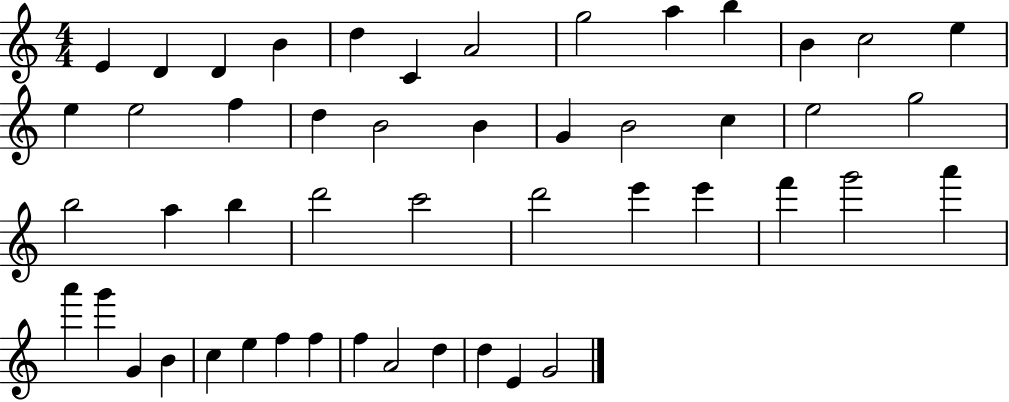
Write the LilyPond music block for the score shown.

{
  \clef treble
  \numericTimeSignature
  \time 4/4
  \key c \major
  e'4 d'4 d'4 b'4 | d''4 c'4 a'2 | g''2 a''4 b''4 | b'4 c''2 e''4 | \break e''4 e''2 f''4 | d''4 b'2 b'4 | g'4 b'2 c''4 | e''2 g''2 | \break b''2 a''4 b''4 | d'''2 c'''2 | d'''2 e'''4 e'''4 | f'''4 g'''2 a'''4 | \break a'''4 g'''4 g'4 b'4 | c''4 e''4 f''4 f''4 | f''4 a'2 d''4 | d''4 e'4 g'2 | \break \bar "|."
}